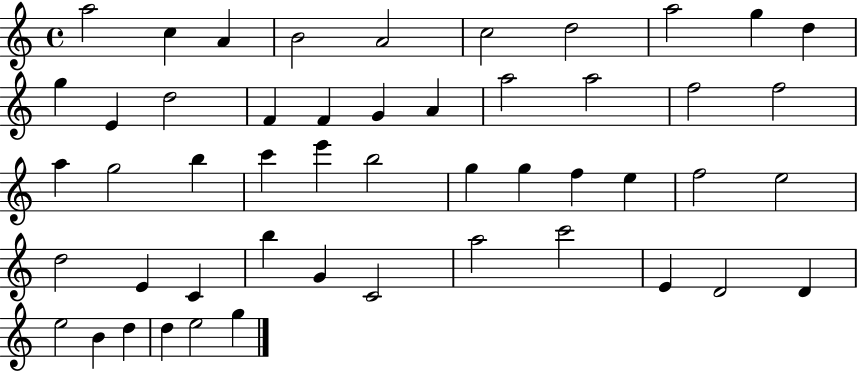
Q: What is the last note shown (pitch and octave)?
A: G5